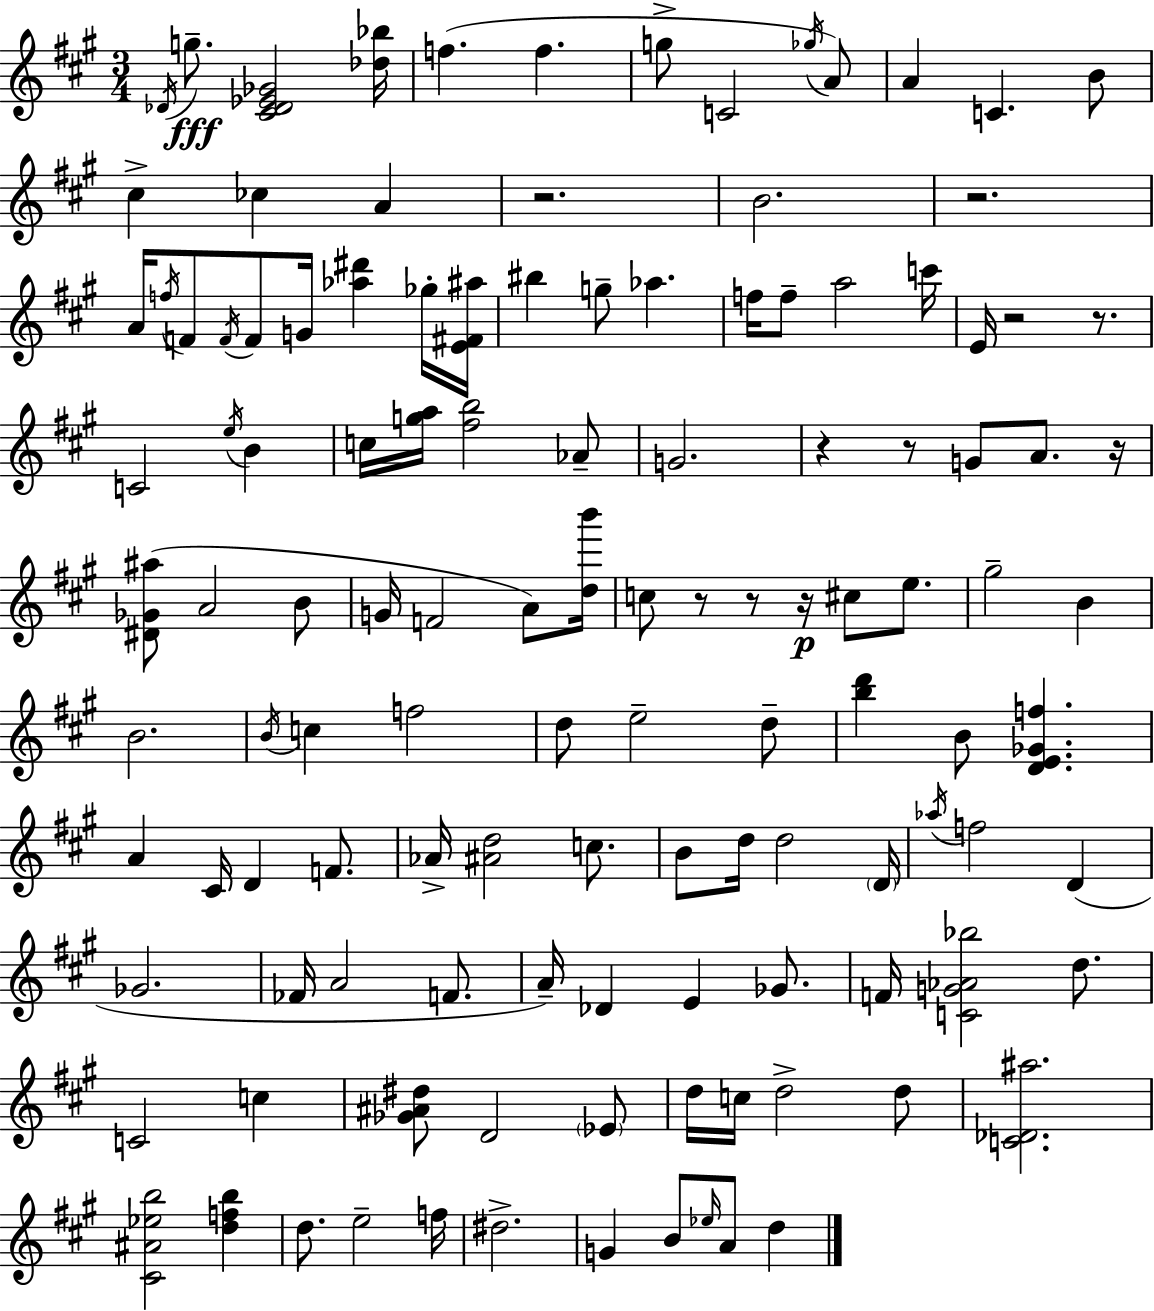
{Db4/s} G5/e. [C#4,Db4,Eb4,Gb4]/h [Db5,Bb5]/s F5/q. F5/q. G5/e C4/h {Gb5/s} A4/e A4/q C4/q. B4/e C#5/q Cb5/q A4/q R/h. B4/h. R/h. A4/s {F5/s} F4/e {F4/s} F4/e G4/s [Ab5,D#6]/q Gb5/s [E4,F#4,A#5]/s B#5/q G5/e Ab5/q. F5/s F5/e A5/h C6/s E4/s R/h R/e. C4/h {E5/s} B4/q C5/s [G5,A5]/s [F#5,B5]/h Ab4/e G4/h. R/q R/e G4/e A4/e. R/s [D#4,Gb4,A#5]/e A4/h B4/e G4/s F4/h A4/e [D5,B6]/s C5/e R/e R/e R/s C#5/e E5/e. G#5/h B4/q B4/h. {B4/s} C5/q F5/h D5/e E5/h D5/e [B5,D6]/q B4/e [D4,E4,Gb4,F5]/q. A4/q C#4/s D4/q F4/e. Ab4/s [A#4,D5]/h C5/e. B4/e D5/s D5/h D4/s {Ab5/s} F5/h D4/q Gb4/h. Fb4/s A4/h F4/e. A4/s Db4/q E4/q Gb4/e. F4/s [C4,G4,Ab4,Bb5]/h D5/e. C4/h C5/q [Gb4,A#4,D#5]/e D4/h Eb4/e D5/s C5/s D5/h D5/e [C4,Db4,A#5]/h. [C#4,A#4,Eb5,B5]/h [D5,F5,B5]/q D5/e. E5/h F5/s D#5/h. G4/q B4/e {Eb5/s} A4/e D5/q